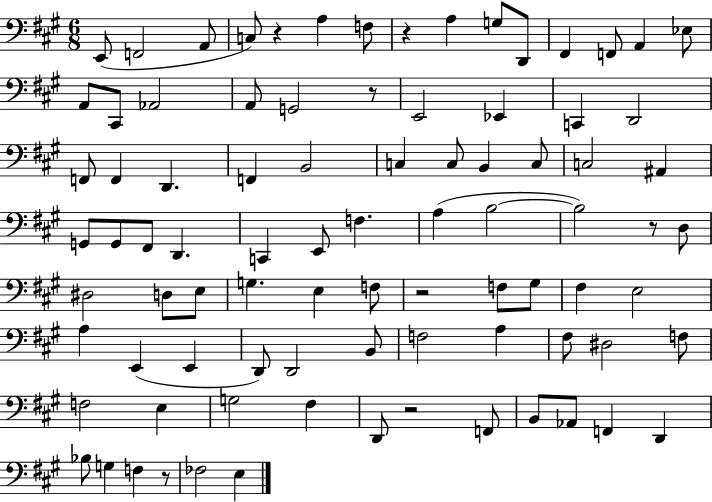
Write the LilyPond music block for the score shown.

{
  \clef bass
  \numericTimeSignature
  \time 6/8
  \key a \major
  e,8( f,2 a,8 | c8) r4 a4 f8 | r4 a4 g8 d,8 | fis,4 f,8 a,4 ees8 | \break a,8 cis,8 aes,2 | a,8 g,2 r8 | e,2 ees,4 | c,4 d,2 | \break f,8 f,4 d,4. | f,4 b,2 | c4 c8 b,4 c8 | c2 ais,4 | \break g,8 g,8 fis,8 d,4. | c,4 e,8 f4. | a4( b2~ | b2) r8 d8 | \break dis2 d8 e8 | g4. e4 f8 | r2 f8 gis8 | fis4 e2 | \break a4 e,4( e,4 | d,8) d,2 b,8 | f2 a4 | fis8 dis2 f8 | \break f2 e4 | g2 fis4 | d,8 r2 f,8 | b,8 aes,8 f,4 d,4 | \break bes8 g4 f4 r8 | fes2 e4 | \bar "|."
}